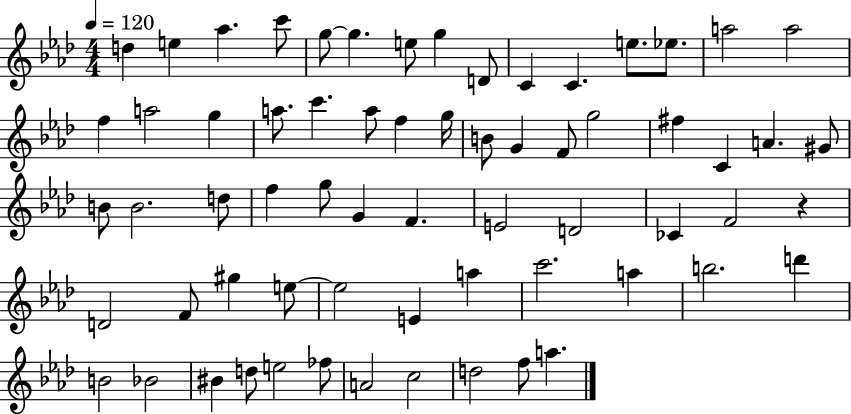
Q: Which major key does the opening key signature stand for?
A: Ab major